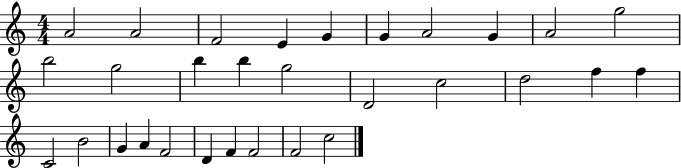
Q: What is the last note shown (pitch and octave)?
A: C5